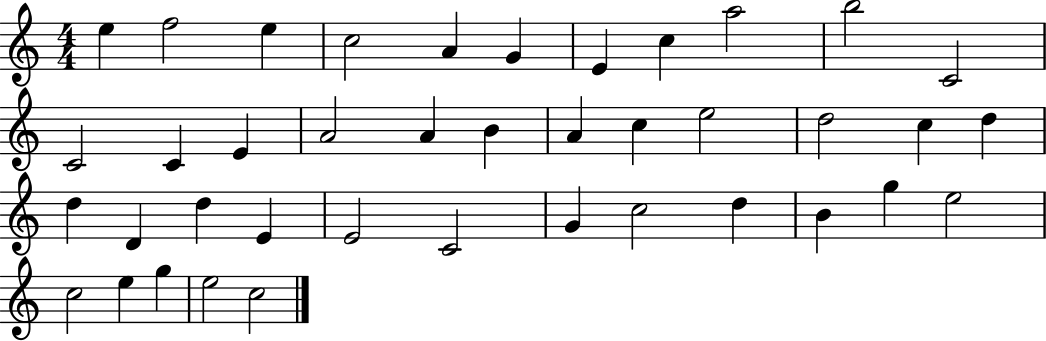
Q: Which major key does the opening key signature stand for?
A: C major